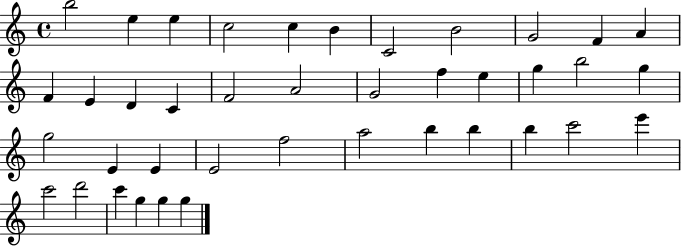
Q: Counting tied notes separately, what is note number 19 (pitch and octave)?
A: F5